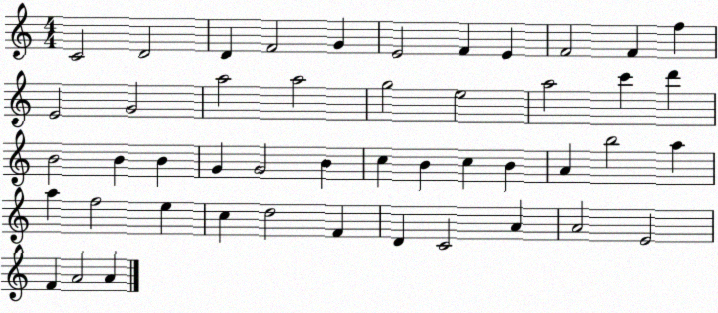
X:1
T:
M:4/4
L:1/8
K:C
C4 D4 | D2 F4 G2 | E4 F2 E2 | F4 F2 f2 |
E4 G4 | a4 a4 | g4 e4 | a4 c'2 d'2 |
B4 B2 B2 | G2 G4 B2 | c2 B2 c2 B2 | A2 b4 a2 |
a2 f4 e2 | c2 d4 F2 | D2 C4 A2 | A4 E4 |
F2 A4 A2 |]